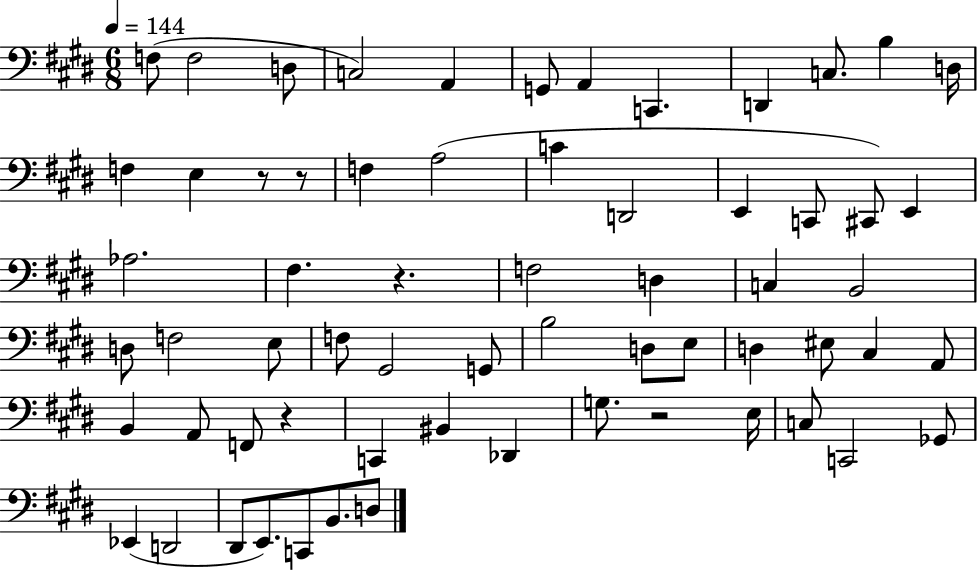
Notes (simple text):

F3/e F3/h D3/e C3/h A2/q G2/e A2/q C2/q. D2/q C3/e. B3/q D3/s F3/q E3/q R/e R/e F3/q A3/h C4/q D2/h E2/q C2/e C#2/e E2/q Ab3/h. F#3/q. R/q. F3/h D3/q C3/q B2/h D3/e F3/h E3/e F3/e G#2/h G2/e B3/h D3/e E3/e D3/q E#3/e C#3/q A2/e B2/q A2/e F2/e R/q C2/q B#2/q Db2/q G3/e. R/h E3/s C3/e C2/h Gb2/e Eb2/q D2/h D#2/e E2/e. C2/e B2/e. D3/e